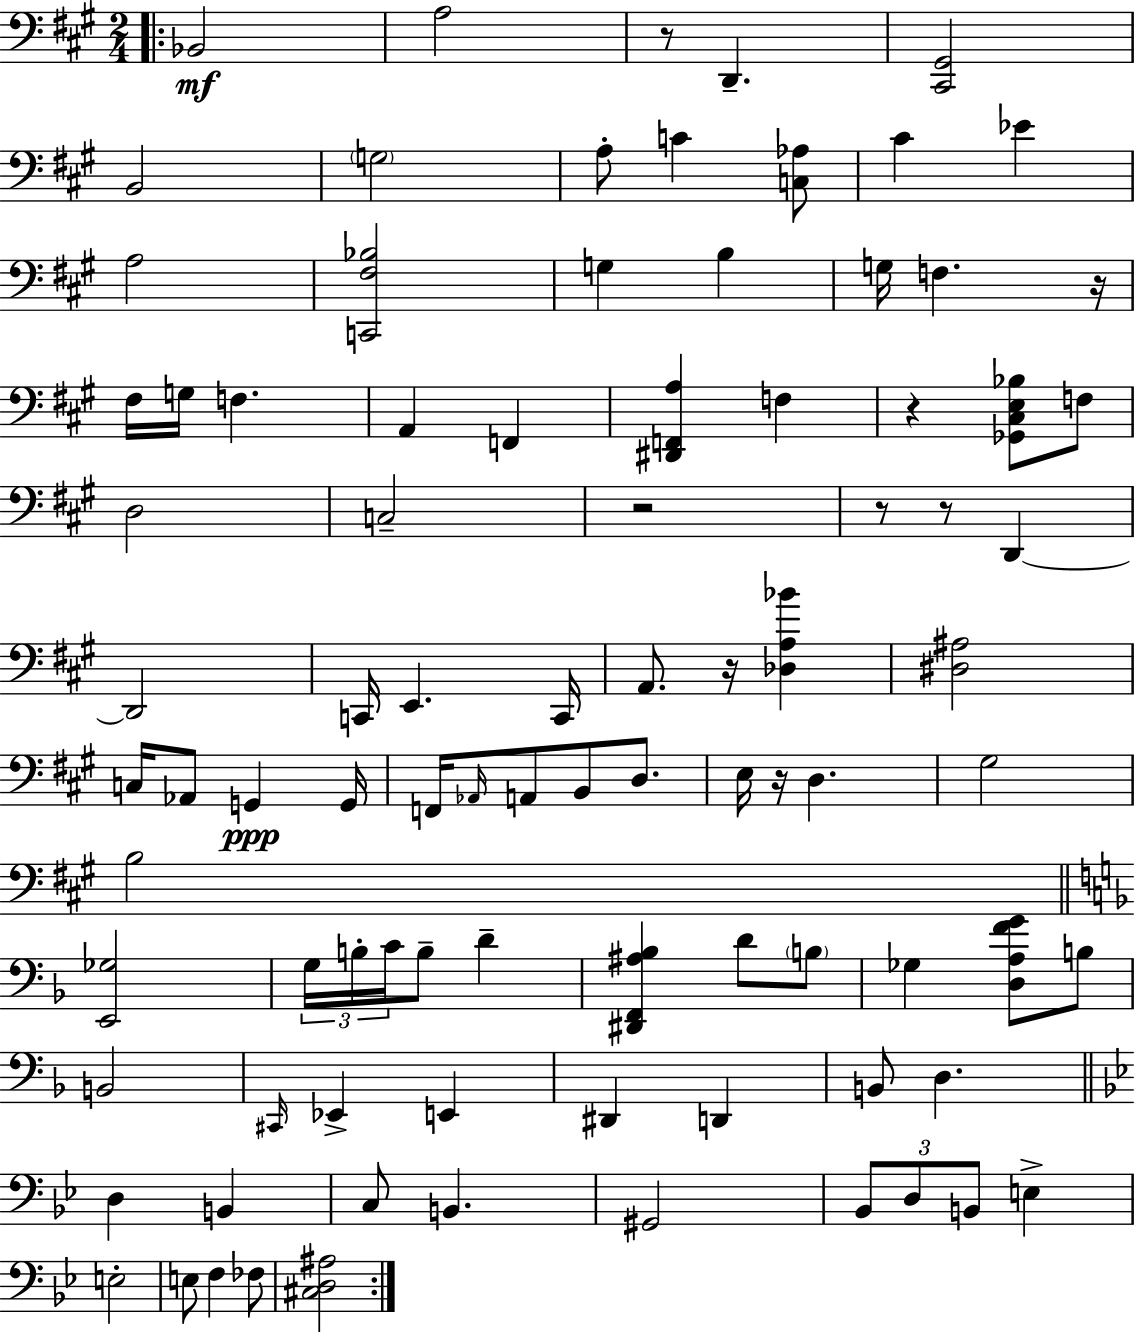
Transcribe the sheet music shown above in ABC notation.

X:1
T:
M:2/4
L:1/8
K:A clef=bass
|: !mf!_B,,4 | A,4 | z !tenuto!D,,3 | [C,,G,,]4 |
B,,4 | =G,4 | .A, =C2 [=C,_A,] | C2 _E2 |
A,4 | [=C,,F,_B,]4 | =G,2 B,2 | =G,/2 =F,3 z/2 |
F,/2 =G,/2 =F,3 | A,,2 =F,,2 | [^D,,=F,,A,]2 =F,2 | z2 [_G,,C,E,_B,] =F, |
D,4 | !tenuto!=C,4 | z4 | z z D,,2- |
D,,4 | =C,,/2 E,,3 =C,,/2 | A,,3/2 z/2 [_D,A,_B]2 | [^D,^A,]4 |
=C,/2 _A,, !ppp!=G,,2 =G,,/2 | =F,,/2 {_A,,/2} =A,, B,, D,3/2 | E,/2 z/2 D,3 | G,4 |
B,4 ||
K:F clef=bass
[E,,_G,]4 | (3G,/2 .=B,/2 C/2 !tenuto!=B, !tenuto!D2 | [^D,,F,,^A,B,]2 =D =B, | _G,2 [D,A,F=G] =B, |
=B,,4 | {^C,,/2} !accent!_E,,2 =E,,2 | ^D,,2 =D,,2 | =B,, D,3 ||
K:Bb clef=bass
D,2 =B,,2 | C, =B,,3 | ^G,,4 | (3B,, D, =B,, !accent!=E,2 |
.=E,4 | =E, F,2 _F, | [^C,D,^A,]4 :|